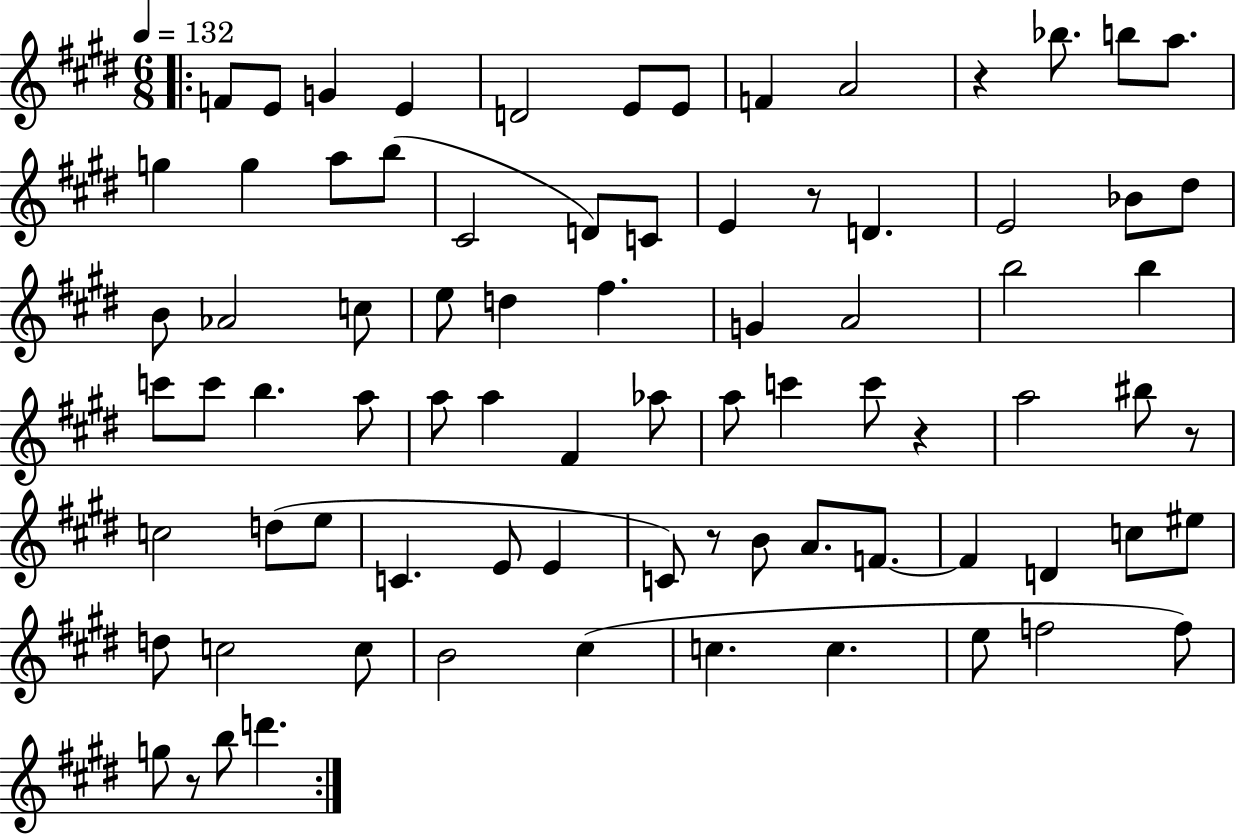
F4/e E4/e G4/q E4/q D4/h E4/e E4/e F4/q A4/h R/q Bb5/e. B5/e A5/e. G5/q G5/q A5/e B5/e C#4/h D4/e C4/e E4/q R/e D4/q. E4/h Bb4/e D#5/e B4/e Ab4/h C5/e E5/e D5/q F#5/q. G4/q A4/h B5/h B5/q C6/e C6/e B5/q. A5/e A5/e A5/q F#4/q Ab5/e A5/e C6/q C6/e R/q A5/h B#5/e R/e C5/h D5/e E5/e C4/q. E4/e E4/q C4/e R/e B4/e A4/e. F4/e. F4/q D4/q C5/e E#5/e D5/e C5/h C5/e B4/h C#5/q C5/q. C5/q. E5/e F5/h F5/e G5/e R/e B5/e D6/q.